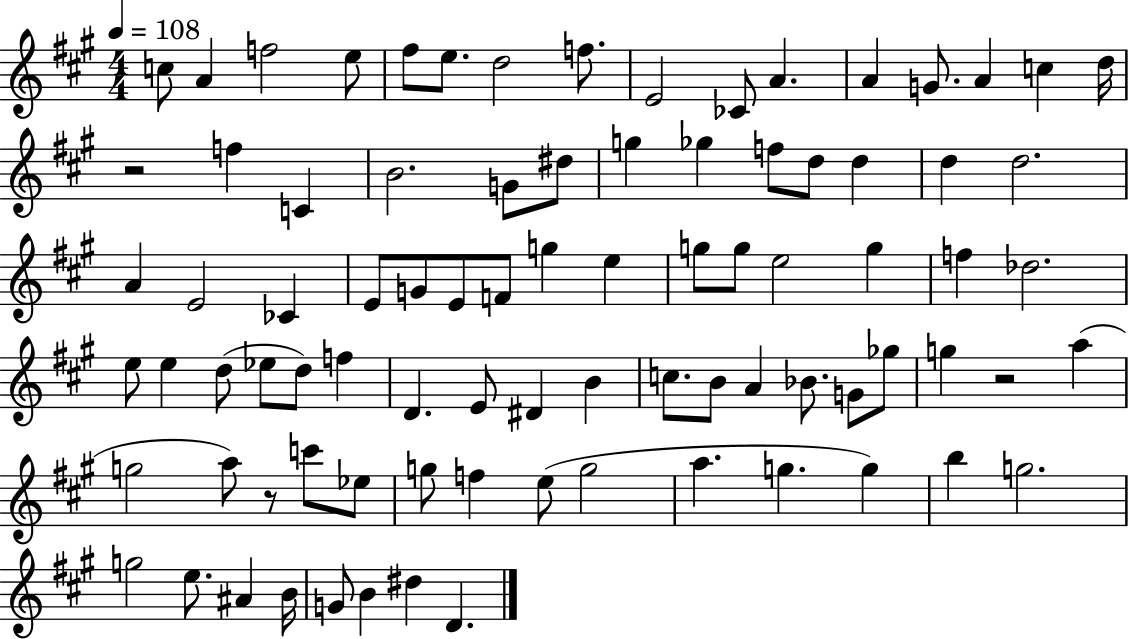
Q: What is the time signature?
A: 4/4